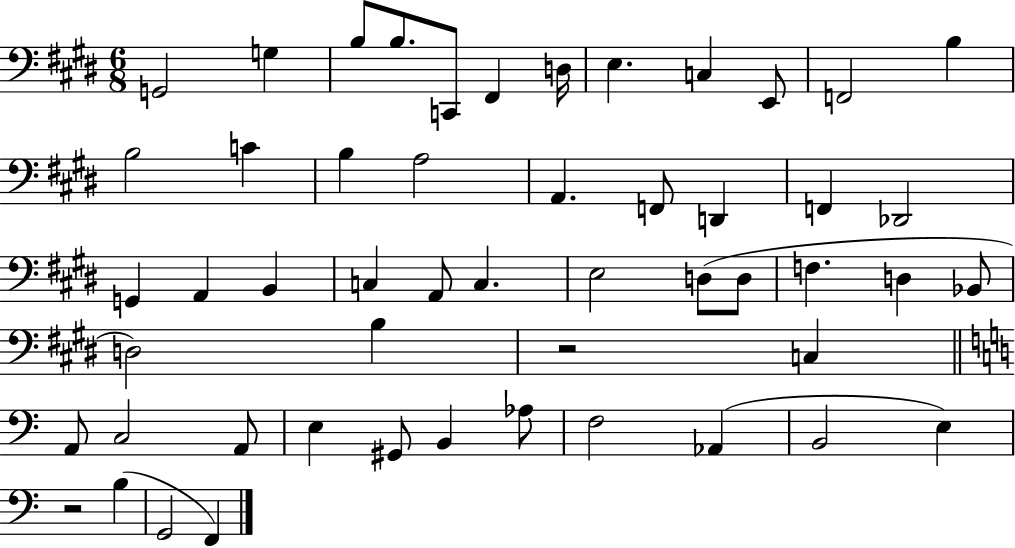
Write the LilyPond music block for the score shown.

{
  \clef bass
  \numericTimeSignature
  \time 6/8
  \key e \major
  g,2 g4 | b8 b8. c,8 fis,4 d16 | e4. c4 e,8 | f,2 b4 | \break b2 c'4 | b4 a2 | a,4. f,8 d,4 | f,4 des,2 | \break g,4 a,4 b,4 | c4 a,8 c4. | e2 d8( d8 | f4. d4 bes,8 | \break d2) b4 | r2 c4 | \bar "||" \break \key a \minor a,8 c2 a,8 | e4 gis,8 b,4 aes8 | f2 aes,4( | b,2 e4) | \break r2 b4( | g,2 f,4) | \bar "|."
}